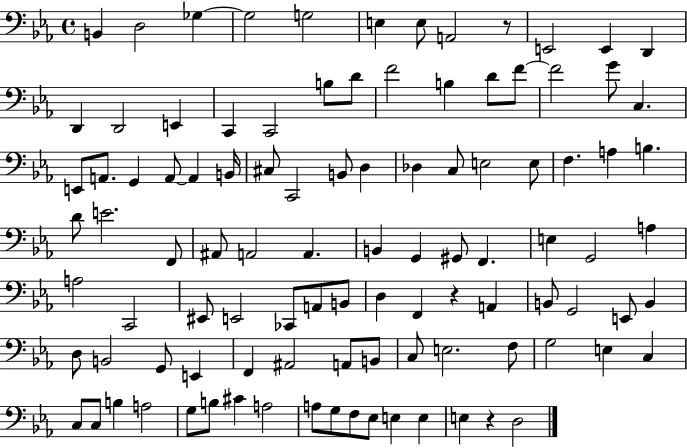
{
  \clef bass
  \time 4/4
  \defaultTimeSignature
  \key ees \major
  b,4 d2 ges4~ | ges2 g2 | e4 e8 a,2 r8 | e,2 e,4 d,4 | \break d,4 d,2 e,4 | c,4 c,2 b8 d'8 | f'2 b4 d'8 f'8~ | f'2 g'8 c4. | \break e,8 a,8. g,4 a,8~ a,4 b,16 | cis8 c,2 b,8 d4 | des4 c8 e2 e8 | f4. a4 b4. | \break d'8 e'2. f,8 | ais,8 a,2 a,4. | b,4 g,4 gis,8 f,4. | e4 g,2 a4 | \break a2 c,2 | eis,8 e,2 ces,8 a,8 b,8 | d4 f,4 r4 a,4 | b,8 g,2 e,8 b,4 | \break d8 b,2 g,8 e,4 | f,4 ais,2 a,8 b,8 | c8 e2. f8 | g2 e4 c4 | \break c8 c8 b4 a2 | g8 b8 cis'4 a2 | a8 g8 f8 ees8 e4 e4 | e4 r4 d2 | \break \bar "|."
}